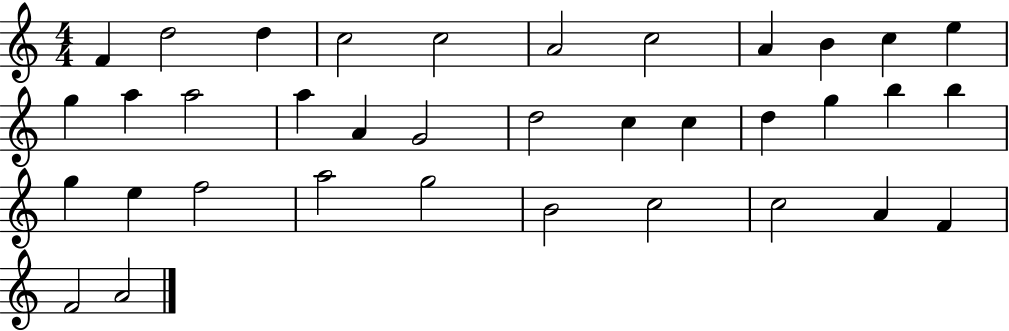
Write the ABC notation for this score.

X:1
T:
M:4/4
L:1/8
K:C
F2 d4 d2 | c4 c4 | A4 c4 | A2 B2 c2 e2 |
g2 a2 a4 | a2 A2 G4 | d4 c2 c2 | d2 g2 b2 b2 |
g2 e2 f4 | a4 g4 | B4 c4 | c4 A2 F2 |
F4 A4 |]